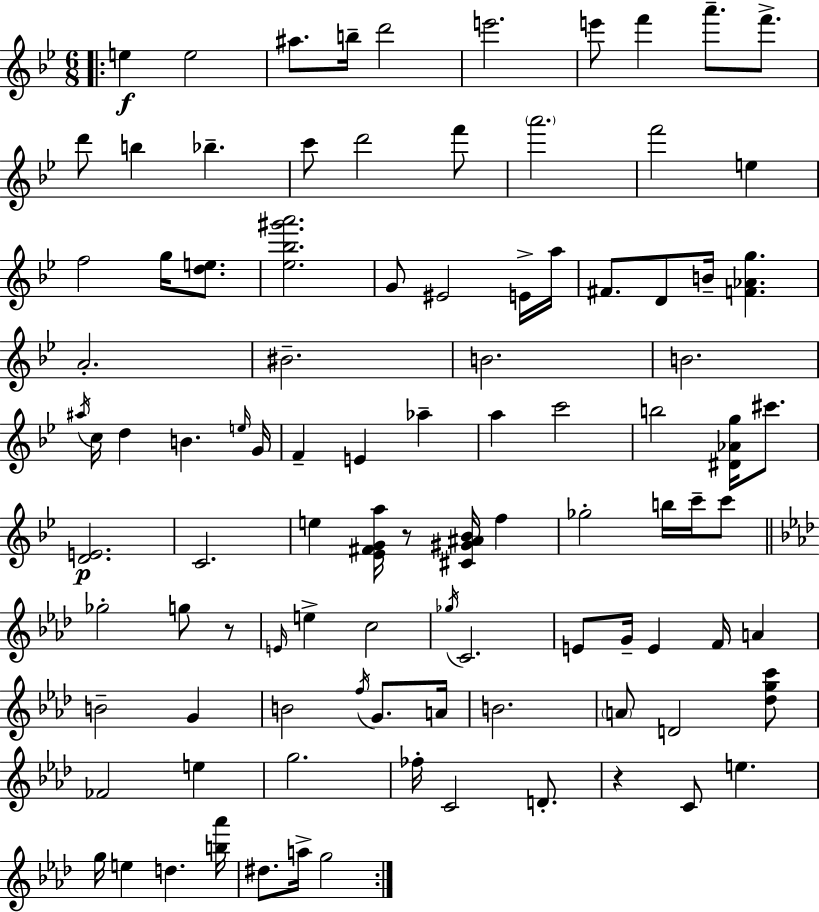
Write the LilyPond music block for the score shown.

{
  \clef treble
  \numericTimeSignature
  \time 6/8
  \key g \minor
  \repeat volta 2 { \bar ".|:" e''4\f e''2 | ais''8. b''16-- d'''2 | e'''2. | e'''8 f'''4 a'''8.-- f'''8.-> | \break d'''8 b''4 bes''4.-- | c'''8 d'''2 f'''8 | \parenthesize a'''2. | f'''2 e''4 | \break f''2 g''16 <d'' e''>8. | <ees'' bes'' gis''' a'''>2. | g'8 eis'2 e'16-> a''16 | fis'8. d'8 b'16-- <f' aes' g''>4. | \break a'2.-. | bis'2.-- | b'2. | b'2. | \break \acciaccatura { ais''16 } c''16 d''4 b'4. \grace { e''16 } g'16 | f'4-- e'4 aes''4-- | a''4 c'''2 | b''2 <dis' aes' g''>16 cis'''8. | \break <d' e'>2.\p | c'2. | e''4 <ees' fis' g' a''>16 r8 <cis' gis' ais' bes'>16 f''4 | ges''2-. b''16 c'''16-- c'''8 | \break \bar "||" \break \key aes \major ges''2-. g''8 r8 | \grace { e'16 } e''4-> c''2 | \acciaccatura { ges''16 } c'2. | e'8 g'16-- e'4 f'16 a'4 | \break b'2-- g'4 | b'2 \acciaccatura { f''16 } g'8. a'16 | b'2. | \parenthesize a'8 d'2 <des'' g'' c'''>8 | \break fes'2 e''4 | g''2. | fes''16-. c'2 d'8.-. | r4 c'8 e''4. | \break g''16 e''4 d''4. <b'' aes'''>16 | dis''8. a''16-> g''2 | }
}